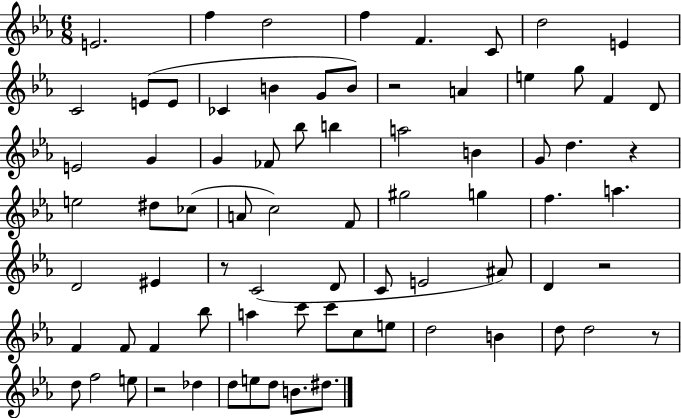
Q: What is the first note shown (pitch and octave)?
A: E4